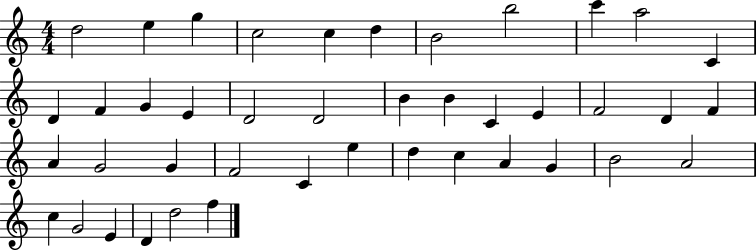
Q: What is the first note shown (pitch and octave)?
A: D5